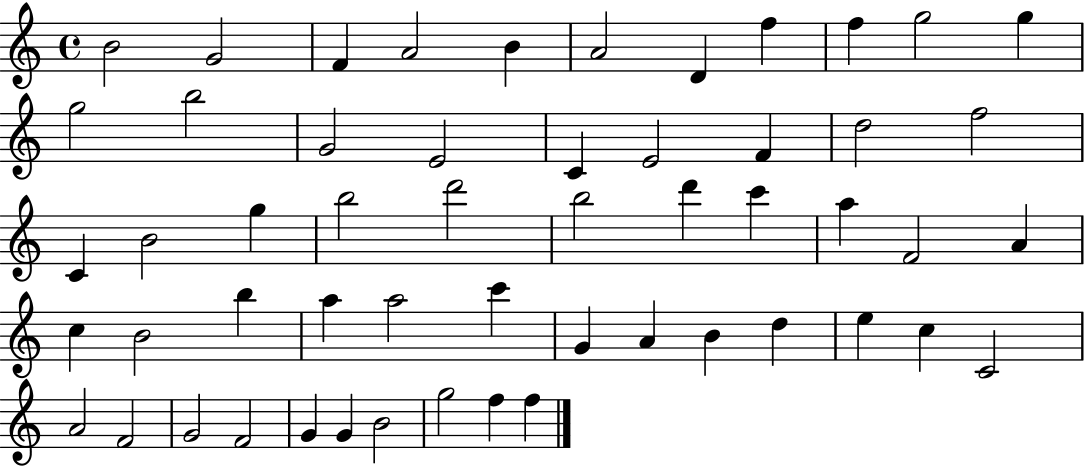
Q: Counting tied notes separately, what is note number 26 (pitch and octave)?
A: B5